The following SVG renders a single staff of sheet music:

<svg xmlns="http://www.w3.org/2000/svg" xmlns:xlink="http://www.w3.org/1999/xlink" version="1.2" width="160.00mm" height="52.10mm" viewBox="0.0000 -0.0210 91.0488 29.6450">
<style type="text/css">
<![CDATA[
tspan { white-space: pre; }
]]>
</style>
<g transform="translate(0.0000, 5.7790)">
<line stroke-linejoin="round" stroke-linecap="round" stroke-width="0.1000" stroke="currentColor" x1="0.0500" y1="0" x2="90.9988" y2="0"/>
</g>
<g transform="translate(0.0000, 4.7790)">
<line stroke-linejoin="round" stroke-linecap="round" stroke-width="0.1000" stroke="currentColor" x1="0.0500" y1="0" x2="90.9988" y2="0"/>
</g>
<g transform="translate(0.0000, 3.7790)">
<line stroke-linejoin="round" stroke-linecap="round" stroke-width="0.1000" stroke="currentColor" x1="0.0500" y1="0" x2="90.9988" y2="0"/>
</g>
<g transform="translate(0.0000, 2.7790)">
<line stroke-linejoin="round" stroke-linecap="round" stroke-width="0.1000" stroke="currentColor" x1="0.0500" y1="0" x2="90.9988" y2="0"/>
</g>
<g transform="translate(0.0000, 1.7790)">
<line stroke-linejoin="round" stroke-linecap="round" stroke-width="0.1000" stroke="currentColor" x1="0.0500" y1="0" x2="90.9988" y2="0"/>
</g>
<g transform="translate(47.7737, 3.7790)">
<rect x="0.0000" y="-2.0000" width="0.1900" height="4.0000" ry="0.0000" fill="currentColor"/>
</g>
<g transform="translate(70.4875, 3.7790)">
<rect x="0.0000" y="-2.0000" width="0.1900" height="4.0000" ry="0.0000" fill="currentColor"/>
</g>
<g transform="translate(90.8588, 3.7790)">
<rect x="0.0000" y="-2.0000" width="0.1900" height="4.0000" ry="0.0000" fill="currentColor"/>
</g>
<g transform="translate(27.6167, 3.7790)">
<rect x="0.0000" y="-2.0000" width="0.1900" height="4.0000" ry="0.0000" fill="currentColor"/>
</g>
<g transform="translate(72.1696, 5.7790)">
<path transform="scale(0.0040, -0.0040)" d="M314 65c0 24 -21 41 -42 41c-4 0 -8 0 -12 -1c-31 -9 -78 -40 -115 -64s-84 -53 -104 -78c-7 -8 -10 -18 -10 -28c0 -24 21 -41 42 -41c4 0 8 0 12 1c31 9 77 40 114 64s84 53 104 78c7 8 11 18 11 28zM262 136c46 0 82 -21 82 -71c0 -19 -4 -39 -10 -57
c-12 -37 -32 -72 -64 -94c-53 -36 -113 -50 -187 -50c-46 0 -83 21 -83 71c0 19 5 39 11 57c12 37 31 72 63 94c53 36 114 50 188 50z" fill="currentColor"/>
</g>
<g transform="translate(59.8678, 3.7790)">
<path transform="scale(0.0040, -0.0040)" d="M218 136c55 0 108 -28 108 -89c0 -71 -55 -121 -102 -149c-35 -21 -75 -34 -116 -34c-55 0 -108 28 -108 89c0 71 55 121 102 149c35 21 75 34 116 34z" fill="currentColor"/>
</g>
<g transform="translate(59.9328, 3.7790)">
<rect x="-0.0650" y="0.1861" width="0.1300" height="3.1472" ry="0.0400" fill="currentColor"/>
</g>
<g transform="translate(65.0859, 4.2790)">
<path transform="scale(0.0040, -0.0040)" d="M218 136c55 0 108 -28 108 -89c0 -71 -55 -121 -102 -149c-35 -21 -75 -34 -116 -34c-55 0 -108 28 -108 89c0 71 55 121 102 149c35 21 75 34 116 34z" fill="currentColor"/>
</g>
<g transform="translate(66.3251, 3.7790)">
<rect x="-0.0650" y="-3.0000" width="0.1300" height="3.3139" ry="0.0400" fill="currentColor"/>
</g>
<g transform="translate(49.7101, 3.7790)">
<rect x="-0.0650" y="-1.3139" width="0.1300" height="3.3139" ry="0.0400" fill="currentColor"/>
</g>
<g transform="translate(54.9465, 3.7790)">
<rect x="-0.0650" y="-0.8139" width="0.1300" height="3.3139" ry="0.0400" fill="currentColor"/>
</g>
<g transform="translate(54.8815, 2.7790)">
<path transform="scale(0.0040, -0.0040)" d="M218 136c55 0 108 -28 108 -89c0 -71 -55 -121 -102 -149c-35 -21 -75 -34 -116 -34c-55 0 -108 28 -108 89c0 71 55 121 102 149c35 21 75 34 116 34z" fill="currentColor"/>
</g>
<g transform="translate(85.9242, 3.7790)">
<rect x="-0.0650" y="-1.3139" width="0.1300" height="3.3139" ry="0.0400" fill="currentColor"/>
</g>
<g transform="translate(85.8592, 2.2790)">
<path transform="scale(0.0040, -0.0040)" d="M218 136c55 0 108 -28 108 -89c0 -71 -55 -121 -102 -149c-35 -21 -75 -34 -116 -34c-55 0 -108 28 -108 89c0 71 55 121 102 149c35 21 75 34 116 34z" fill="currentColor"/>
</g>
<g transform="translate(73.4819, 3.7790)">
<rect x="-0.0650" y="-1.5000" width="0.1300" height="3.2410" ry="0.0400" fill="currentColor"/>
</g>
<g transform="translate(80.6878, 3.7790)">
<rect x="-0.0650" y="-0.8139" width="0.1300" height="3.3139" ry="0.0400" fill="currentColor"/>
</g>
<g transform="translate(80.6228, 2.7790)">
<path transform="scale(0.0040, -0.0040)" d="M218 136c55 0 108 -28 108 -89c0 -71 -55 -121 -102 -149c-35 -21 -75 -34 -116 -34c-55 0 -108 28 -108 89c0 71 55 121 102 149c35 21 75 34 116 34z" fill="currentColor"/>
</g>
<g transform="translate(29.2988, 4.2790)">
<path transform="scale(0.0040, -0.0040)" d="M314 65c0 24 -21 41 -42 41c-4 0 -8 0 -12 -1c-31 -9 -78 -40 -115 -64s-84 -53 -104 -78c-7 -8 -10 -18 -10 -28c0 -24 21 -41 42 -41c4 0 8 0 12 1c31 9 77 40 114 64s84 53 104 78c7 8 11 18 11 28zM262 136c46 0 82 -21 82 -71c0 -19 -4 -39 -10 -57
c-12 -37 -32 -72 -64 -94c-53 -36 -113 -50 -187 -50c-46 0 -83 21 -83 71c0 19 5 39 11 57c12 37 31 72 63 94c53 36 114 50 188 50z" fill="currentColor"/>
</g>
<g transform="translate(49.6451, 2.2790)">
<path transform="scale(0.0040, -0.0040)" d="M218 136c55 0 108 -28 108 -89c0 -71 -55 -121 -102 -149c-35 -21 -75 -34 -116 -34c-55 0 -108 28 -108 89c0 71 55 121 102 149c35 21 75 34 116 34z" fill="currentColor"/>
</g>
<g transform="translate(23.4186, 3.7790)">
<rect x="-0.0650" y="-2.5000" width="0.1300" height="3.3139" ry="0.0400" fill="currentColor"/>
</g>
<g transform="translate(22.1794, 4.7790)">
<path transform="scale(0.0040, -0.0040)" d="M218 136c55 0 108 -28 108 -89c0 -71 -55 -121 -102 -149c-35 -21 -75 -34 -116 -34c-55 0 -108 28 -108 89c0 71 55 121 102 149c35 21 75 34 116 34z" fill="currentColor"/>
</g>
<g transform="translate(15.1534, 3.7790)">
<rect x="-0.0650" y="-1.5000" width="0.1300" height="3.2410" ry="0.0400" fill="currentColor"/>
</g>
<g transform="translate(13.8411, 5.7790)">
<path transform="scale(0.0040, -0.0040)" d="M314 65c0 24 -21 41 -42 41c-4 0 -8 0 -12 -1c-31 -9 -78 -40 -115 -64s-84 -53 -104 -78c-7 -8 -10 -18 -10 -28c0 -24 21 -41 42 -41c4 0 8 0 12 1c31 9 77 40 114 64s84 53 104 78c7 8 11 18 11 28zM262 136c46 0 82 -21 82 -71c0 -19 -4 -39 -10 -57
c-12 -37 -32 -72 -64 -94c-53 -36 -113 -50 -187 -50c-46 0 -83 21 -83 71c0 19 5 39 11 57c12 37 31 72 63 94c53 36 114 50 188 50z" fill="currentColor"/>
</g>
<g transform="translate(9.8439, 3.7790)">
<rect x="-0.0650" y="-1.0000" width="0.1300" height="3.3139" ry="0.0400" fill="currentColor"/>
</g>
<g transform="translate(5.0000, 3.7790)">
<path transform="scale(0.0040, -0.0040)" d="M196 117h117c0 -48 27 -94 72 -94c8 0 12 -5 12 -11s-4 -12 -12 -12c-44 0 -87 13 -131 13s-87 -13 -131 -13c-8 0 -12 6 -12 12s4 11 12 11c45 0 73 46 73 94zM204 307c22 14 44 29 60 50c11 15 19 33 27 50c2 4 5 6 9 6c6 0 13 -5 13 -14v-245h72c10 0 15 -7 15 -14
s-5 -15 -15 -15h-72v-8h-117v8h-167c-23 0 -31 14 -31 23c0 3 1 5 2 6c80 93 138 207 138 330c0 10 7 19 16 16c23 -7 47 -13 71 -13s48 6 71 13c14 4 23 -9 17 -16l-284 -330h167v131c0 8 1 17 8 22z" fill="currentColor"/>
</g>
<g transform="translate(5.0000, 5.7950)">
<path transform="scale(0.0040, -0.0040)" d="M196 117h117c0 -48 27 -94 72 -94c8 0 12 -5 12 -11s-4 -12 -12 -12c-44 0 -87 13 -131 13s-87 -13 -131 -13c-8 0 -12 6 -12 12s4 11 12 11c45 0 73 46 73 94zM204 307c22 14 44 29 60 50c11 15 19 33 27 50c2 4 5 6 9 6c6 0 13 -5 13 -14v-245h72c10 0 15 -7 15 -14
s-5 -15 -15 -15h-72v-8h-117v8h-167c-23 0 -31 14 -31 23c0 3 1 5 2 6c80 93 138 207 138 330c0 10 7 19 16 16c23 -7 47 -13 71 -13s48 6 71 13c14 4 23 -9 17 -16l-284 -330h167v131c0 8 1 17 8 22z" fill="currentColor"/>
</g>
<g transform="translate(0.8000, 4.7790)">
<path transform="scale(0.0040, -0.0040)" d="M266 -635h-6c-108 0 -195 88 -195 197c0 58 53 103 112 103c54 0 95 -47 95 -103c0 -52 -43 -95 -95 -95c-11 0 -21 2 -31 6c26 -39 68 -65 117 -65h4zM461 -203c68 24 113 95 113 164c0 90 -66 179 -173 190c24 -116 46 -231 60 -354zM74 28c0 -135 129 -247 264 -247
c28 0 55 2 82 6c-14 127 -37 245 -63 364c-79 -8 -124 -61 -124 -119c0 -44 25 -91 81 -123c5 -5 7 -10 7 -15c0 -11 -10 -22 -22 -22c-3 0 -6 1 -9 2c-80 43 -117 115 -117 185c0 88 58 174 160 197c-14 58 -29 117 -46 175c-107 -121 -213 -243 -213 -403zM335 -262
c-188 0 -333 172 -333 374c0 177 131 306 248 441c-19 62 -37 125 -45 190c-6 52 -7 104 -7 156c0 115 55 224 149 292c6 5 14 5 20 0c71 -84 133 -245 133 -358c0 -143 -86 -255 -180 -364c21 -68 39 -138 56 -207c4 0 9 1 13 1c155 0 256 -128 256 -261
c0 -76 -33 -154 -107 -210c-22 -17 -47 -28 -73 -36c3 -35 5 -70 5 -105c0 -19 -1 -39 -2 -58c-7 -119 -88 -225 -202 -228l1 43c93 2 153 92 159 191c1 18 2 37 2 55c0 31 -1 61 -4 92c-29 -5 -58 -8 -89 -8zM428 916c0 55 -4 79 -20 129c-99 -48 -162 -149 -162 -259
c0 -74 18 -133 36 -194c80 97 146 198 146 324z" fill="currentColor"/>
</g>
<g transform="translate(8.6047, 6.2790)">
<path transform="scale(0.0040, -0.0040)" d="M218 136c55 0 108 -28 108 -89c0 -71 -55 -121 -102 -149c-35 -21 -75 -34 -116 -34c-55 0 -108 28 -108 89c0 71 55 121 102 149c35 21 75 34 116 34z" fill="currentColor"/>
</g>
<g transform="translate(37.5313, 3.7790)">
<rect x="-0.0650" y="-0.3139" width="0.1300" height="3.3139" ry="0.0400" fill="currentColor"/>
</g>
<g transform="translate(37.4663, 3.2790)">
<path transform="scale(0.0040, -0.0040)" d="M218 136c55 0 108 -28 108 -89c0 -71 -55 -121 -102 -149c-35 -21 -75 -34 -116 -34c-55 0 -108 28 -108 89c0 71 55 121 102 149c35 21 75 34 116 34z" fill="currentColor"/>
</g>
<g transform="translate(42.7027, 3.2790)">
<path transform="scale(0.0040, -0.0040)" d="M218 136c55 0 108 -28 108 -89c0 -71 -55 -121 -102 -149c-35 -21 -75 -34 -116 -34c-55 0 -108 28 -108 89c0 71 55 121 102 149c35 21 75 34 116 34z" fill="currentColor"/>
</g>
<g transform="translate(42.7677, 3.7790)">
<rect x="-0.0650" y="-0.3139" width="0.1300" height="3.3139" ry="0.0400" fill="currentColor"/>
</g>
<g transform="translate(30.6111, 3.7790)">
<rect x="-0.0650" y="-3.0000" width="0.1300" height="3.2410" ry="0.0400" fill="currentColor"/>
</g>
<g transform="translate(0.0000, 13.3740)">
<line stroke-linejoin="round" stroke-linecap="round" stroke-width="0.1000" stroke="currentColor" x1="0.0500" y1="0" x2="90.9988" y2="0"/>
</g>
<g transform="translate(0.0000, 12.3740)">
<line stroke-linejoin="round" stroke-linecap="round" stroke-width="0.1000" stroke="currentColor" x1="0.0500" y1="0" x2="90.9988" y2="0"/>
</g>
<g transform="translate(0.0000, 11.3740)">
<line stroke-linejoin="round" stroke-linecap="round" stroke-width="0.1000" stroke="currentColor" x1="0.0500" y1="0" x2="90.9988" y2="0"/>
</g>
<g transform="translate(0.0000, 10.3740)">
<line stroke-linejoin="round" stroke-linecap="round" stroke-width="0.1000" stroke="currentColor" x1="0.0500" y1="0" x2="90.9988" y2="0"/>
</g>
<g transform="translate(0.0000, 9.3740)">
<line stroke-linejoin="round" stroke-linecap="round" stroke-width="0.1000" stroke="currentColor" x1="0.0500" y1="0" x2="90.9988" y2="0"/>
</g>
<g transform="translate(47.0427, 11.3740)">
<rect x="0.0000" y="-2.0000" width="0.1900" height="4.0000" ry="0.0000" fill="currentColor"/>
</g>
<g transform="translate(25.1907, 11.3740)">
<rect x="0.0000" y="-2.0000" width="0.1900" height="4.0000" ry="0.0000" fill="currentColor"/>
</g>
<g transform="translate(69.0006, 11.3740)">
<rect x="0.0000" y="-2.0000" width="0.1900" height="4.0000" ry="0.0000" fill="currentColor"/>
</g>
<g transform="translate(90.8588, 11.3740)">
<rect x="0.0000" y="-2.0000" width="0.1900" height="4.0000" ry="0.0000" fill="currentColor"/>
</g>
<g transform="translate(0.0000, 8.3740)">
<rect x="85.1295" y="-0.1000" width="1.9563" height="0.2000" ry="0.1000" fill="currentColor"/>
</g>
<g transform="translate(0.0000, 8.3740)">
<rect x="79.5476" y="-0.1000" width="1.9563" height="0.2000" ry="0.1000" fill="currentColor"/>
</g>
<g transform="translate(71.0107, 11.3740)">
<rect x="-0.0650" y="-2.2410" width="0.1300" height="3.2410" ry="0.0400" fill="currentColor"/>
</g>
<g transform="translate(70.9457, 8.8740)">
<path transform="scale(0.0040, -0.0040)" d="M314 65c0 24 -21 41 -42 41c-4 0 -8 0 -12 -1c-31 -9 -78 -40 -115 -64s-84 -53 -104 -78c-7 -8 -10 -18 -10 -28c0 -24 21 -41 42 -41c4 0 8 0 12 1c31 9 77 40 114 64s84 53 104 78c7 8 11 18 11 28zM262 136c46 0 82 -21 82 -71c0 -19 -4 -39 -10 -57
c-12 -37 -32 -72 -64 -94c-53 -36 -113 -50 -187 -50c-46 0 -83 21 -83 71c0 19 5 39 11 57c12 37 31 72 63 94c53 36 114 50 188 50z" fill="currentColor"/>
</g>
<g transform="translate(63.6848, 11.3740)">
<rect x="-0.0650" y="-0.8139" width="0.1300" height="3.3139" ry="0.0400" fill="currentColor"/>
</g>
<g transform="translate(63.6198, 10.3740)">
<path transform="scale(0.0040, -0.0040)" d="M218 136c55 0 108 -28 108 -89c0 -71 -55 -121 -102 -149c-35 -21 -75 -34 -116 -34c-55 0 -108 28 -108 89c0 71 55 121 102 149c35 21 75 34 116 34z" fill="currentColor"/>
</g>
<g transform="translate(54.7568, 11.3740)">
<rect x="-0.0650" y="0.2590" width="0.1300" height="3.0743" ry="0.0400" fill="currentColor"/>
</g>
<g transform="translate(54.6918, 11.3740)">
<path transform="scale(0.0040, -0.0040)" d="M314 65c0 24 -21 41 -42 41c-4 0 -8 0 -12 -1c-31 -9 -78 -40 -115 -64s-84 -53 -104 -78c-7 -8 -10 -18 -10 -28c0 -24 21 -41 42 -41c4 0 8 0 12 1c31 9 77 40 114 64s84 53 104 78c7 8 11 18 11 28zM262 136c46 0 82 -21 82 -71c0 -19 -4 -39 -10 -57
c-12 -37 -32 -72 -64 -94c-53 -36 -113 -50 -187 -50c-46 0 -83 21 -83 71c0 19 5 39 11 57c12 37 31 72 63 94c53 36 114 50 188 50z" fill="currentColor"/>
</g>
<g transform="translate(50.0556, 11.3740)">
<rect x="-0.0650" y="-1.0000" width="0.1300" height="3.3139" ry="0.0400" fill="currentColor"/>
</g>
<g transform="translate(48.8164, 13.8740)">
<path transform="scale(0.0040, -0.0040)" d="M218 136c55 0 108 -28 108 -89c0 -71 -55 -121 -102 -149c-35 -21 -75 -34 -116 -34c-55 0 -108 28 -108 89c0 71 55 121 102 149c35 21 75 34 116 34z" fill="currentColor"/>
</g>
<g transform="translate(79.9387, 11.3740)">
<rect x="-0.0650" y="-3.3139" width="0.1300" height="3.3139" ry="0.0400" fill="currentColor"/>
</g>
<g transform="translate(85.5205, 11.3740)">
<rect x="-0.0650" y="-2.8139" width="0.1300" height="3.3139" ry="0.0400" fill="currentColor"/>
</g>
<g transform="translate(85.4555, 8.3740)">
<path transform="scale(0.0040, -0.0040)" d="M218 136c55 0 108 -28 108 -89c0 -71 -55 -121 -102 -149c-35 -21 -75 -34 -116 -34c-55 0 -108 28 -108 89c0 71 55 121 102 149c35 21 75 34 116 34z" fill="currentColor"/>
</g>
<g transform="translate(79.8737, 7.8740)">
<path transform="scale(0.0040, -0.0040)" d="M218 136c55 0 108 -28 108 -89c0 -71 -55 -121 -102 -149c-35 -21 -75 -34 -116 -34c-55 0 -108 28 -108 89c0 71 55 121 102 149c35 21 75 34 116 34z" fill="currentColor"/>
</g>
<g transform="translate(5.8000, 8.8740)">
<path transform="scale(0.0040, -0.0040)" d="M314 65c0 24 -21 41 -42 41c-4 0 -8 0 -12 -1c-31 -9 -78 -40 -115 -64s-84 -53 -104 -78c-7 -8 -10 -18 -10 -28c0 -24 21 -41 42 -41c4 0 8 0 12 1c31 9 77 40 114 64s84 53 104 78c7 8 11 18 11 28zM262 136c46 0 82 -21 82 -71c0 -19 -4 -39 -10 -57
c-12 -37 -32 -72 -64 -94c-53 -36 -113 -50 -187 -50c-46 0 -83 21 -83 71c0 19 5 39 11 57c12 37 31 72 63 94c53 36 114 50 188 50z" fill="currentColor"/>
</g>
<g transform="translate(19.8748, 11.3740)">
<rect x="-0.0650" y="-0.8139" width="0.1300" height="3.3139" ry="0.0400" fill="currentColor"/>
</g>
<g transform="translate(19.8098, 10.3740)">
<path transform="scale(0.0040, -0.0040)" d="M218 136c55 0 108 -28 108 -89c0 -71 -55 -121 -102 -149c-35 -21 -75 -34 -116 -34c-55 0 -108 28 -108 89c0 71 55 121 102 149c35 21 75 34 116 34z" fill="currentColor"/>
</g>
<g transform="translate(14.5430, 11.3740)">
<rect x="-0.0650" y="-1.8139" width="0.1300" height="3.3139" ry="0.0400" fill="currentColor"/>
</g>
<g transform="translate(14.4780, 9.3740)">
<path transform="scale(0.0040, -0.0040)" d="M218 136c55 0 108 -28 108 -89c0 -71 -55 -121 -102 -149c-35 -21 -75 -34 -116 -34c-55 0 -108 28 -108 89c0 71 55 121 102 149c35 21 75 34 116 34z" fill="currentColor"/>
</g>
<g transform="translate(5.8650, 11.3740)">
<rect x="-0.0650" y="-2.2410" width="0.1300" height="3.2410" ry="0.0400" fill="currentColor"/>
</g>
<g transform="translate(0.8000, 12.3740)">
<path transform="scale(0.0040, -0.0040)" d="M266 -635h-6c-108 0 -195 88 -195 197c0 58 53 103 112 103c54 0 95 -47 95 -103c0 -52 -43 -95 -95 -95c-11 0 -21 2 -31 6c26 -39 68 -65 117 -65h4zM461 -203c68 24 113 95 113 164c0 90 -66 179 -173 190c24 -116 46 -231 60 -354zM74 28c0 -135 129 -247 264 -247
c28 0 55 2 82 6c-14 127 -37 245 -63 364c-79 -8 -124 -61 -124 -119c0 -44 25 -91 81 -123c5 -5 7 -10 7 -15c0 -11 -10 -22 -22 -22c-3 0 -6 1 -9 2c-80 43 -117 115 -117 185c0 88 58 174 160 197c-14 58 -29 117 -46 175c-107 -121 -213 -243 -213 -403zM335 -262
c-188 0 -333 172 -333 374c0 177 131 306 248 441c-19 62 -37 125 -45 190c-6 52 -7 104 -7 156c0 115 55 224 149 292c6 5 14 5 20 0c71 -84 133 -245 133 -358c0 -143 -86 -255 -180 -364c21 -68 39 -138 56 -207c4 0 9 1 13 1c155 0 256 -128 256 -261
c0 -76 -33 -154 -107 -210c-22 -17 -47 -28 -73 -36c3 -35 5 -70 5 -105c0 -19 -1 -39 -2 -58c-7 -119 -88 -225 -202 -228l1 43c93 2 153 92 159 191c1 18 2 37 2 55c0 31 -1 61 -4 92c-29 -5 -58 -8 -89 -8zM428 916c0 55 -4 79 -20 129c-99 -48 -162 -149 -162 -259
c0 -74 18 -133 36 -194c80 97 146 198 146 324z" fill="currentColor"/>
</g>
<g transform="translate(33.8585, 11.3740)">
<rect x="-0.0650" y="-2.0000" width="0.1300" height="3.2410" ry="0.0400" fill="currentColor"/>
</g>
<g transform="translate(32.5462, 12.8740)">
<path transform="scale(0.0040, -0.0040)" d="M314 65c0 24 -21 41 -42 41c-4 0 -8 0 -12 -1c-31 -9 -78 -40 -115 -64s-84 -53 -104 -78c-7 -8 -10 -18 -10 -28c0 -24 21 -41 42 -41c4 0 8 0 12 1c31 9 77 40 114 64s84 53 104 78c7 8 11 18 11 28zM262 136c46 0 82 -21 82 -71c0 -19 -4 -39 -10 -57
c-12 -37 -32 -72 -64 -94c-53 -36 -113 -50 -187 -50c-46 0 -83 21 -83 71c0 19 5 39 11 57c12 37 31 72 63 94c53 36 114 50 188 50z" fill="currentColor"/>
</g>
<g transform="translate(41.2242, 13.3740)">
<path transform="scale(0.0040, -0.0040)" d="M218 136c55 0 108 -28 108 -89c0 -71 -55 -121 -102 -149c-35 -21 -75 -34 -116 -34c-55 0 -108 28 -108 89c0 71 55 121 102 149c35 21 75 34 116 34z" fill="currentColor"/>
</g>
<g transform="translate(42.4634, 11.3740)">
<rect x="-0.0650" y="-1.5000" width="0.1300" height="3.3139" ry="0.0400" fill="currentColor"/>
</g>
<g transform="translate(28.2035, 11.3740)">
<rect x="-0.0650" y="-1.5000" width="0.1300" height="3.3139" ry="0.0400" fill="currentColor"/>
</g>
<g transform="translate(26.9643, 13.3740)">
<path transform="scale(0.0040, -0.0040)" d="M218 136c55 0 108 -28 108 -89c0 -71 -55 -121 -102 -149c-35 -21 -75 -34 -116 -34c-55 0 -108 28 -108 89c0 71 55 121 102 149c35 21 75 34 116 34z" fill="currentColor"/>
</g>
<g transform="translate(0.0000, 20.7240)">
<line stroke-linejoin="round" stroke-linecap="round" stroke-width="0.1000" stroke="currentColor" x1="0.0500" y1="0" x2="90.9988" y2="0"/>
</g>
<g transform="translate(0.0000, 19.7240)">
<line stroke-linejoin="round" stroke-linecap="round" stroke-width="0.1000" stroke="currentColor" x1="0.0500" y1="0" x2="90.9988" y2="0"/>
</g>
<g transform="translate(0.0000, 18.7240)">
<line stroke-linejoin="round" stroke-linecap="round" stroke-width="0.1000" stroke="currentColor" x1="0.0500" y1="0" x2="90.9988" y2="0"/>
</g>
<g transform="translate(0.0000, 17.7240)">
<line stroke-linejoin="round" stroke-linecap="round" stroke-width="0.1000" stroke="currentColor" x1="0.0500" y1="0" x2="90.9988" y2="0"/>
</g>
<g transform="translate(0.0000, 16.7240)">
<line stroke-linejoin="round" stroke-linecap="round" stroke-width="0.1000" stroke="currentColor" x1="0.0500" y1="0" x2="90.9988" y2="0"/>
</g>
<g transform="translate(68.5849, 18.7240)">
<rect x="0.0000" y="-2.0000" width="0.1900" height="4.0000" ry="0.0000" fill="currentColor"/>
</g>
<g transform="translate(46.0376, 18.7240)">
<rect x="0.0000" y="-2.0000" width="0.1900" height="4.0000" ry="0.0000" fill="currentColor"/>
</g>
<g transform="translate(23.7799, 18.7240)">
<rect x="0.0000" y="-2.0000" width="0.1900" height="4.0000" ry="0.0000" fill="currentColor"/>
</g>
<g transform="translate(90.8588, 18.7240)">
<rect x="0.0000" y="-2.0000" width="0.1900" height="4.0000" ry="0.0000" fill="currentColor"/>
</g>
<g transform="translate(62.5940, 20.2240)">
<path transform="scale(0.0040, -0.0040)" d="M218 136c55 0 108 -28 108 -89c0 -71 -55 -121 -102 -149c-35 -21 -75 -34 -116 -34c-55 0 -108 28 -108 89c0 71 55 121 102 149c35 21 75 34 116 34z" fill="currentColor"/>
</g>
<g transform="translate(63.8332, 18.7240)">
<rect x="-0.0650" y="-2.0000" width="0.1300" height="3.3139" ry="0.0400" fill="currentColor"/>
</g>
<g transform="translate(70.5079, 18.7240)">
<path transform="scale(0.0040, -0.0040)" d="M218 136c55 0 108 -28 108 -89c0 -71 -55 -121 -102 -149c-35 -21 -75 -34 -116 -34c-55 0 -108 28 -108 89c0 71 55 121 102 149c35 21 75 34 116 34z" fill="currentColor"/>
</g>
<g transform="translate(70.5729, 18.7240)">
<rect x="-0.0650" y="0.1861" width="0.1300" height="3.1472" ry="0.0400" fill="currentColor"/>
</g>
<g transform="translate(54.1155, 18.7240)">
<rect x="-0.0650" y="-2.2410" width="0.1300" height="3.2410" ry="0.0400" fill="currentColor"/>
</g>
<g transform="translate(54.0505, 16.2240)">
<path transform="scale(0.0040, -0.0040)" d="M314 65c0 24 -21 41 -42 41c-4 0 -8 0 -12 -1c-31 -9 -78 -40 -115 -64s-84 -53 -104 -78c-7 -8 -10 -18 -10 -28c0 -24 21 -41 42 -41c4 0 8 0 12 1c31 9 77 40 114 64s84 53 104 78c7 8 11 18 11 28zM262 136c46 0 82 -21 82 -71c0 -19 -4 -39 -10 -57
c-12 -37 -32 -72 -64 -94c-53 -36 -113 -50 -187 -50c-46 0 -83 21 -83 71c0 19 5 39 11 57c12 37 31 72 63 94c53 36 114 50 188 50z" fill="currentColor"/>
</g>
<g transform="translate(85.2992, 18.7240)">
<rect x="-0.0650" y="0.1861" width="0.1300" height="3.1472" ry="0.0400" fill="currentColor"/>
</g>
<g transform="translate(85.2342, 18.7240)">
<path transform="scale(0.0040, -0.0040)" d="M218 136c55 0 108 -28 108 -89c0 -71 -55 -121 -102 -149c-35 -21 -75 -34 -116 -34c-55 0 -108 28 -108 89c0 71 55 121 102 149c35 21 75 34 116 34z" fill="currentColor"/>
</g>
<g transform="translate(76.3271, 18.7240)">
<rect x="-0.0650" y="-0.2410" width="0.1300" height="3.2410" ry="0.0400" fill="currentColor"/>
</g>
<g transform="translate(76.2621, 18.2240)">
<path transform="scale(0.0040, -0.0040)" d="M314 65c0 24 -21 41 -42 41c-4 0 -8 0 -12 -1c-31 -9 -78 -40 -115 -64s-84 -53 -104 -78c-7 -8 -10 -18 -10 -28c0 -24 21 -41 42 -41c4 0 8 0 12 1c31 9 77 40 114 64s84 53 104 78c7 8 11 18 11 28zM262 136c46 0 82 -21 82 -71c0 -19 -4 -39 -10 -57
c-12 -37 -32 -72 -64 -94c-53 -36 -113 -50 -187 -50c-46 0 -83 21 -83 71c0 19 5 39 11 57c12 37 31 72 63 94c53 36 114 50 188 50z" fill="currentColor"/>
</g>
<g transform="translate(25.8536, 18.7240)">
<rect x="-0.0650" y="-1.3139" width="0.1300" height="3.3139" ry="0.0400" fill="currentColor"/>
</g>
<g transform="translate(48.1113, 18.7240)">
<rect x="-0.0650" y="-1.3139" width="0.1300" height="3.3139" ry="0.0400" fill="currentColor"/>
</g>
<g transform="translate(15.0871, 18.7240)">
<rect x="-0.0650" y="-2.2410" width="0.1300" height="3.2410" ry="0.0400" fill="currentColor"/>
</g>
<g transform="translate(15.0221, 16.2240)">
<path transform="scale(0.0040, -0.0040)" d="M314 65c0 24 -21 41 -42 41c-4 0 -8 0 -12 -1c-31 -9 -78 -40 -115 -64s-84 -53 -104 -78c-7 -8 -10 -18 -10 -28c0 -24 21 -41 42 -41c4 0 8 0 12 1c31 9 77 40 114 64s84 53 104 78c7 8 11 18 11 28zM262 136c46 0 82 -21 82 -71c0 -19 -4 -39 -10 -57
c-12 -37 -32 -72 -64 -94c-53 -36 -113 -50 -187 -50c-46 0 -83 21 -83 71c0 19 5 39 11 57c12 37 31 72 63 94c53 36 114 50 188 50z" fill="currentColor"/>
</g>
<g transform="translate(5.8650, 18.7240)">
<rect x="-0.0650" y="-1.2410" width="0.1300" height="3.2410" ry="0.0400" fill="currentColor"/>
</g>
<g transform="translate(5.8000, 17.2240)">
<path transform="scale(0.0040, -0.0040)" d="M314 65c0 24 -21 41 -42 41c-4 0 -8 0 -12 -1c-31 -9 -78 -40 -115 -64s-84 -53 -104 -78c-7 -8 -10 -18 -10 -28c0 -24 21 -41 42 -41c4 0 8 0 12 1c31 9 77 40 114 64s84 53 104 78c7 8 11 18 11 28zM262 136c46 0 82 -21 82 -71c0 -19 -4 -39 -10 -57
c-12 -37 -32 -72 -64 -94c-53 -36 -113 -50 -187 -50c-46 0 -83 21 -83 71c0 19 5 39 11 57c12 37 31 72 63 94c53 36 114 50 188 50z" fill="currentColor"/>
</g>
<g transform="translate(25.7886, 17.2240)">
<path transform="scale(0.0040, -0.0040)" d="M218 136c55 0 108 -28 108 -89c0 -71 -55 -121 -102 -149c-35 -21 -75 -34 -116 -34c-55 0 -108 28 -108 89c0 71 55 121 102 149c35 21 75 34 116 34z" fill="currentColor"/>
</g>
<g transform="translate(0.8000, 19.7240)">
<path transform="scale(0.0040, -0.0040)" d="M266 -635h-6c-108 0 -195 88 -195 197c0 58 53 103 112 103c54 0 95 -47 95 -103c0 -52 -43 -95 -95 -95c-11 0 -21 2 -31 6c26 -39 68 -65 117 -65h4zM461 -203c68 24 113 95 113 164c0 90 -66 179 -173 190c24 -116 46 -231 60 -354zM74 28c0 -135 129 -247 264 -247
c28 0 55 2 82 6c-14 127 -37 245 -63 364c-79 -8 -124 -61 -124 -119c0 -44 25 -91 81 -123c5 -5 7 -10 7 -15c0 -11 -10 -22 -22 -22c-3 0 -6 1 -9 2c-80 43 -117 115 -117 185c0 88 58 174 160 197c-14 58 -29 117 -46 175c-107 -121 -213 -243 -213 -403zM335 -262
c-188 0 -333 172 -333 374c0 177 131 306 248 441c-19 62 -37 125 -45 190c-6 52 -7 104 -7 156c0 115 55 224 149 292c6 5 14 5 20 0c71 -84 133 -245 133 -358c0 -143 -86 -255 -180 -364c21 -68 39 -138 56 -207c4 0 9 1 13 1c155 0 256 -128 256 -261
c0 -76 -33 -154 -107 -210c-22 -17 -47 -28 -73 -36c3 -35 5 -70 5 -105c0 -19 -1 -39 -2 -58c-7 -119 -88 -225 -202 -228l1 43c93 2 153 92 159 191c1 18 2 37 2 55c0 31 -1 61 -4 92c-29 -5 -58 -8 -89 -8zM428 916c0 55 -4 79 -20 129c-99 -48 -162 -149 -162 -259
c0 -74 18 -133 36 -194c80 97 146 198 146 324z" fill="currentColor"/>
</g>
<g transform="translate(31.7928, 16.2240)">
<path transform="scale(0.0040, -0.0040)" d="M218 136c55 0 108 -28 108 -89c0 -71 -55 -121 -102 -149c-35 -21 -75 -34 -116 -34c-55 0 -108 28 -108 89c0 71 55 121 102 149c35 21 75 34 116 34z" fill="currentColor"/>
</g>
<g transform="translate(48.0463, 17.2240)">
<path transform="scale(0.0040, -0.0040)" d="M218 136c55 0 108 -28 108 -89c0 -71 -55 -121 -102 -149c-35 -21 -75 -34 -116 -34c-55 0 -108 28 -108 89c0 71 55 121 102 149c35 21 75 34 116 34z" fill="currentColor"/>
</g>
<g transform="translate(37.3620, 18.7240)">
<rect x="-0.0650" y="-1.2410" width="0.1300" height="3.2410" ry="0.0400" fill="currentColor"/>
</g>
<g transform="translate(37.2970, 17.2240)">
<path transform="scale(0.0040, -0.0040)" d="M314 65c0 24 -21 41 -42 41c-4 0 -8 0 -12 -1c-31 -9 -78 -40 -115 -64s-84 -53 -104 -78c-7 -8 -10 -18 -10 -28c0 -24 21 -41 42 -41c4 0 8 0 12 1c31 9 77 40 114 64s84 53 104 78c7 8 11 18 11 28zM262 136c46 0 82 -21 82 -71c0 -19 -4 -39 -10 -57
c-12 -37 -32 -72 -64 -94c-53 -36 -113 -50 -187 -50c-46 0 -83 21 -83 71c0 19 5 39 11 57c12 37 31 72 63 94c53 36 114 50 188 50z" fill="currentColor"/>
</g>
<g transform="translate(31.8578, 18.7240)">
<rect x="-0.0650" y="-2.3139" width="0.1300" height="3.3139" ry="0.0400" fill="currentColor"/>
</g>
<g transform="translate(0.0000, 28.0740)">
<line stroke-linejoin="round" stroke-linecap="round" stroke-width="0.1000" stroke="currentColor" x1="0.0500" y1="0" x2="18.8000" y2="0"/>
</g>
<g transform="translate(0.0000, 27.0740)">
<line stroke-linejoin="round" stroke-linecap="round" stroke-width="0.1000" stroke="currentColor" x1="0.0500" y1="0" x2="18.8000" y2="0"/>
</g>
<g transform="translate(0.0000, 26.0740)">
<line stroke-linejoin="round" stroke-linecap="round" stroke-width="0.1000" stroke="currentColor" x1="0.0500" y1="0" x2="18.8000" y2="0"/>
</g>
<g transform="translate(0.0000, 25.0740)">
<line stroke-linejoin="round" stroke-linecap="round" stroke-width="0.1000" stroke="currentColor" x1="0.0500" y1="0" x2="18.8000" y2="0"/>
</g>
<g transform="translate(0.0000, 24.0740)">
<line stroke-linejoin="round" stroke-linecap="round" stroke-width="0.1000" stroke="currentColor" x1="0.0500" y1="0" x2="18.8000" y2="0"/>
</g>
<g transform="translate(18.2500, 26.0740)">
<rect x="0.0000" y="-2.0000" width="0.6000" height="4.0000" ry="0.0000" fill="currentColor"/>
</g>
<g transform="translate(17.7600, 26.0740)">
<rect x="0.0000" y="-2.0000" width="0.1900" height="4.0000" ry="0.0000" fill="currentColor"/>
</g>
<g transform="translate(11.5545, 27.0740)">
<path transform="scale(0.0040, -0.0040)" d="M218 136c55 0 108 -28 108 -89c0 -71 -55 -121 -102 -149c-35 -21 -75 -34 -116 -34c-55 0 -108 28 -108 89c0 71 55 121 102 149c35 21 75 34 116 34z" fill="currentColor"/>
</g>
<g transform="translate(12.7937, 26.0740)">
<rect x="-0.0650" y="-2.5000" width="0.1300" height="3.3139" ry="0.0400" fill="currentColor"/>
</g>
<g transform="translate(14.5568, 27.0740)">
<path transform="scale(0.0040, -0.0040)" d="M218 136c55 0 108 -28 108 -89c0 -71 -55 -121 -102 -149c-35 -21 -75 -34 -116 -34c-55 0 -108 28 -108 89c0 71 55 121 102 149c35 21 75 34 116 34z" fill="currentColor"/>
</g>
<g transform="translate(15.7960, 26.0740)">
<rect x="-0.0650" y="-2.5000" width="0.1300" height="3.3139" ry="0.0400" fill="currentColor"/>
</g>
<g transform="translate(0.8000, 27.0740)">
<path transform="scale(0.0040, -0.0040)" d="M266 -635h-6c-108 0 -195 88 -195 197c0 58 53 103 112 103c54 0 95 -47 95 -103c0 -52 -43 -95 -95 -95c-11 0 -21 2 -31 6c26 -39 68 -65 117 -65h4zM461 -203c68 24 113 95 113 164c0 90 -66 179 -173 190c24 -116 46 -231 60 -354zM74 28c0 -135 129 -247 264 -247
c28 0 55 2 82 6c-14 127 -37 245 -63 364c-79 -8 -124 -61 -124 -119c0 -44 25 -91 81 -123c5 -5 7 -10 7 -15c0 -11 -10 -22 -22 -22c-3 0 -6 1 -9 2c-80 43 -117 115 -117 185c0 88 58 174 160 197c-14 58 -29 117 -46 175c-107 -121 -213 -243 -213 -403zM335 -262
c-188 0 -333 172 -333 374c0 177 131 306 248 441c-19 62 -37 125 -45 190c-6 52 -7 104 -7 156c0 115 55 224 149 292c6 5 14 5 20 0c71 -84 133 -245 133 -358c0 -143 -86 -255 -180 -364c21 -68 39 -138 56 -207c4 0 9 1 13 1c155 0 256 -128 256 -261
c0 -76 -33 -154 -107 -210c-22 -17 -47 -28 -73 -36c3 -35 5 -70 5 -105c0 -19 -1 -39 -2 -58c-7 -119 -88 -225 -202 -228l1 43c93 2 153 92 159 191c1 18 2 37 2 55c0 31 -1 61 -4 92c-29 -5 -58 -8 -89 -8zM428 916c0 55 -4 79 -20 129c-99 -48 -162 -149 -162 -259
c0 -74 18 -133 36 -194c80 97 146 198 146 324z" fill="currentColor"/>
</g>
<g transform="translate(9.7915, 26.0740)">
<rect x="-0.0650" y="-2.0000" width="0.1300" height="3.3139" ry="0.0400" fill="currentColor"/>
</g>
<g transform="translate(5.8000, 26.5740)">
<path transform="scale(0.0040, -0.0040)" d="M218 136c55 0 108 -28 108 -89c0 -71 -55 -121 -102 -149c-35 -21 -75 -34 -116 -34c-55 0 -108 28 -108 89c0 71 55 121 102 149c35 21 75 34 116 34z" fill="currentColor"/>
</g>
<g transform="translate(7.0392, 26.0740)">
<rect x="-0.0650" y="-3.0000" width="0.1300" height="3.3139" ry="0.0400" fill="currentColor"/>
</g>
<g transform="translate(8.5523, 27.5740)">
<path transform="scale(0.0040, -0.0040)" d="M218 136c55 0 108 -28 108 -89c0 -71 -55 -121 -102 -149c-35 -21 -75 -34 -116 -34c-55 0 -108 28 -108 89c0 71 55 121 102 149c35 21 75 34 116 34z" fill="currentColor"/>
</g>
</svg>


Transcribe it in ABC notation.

X:1
T:
M:4/4
L:1/8
K:C
D2 E4 G2 | A4 c2 c2 | e2 d2 B2 A2 | E4 d2 e2 |
g4 f2 d2 | E2 F4 E2 | D2 B4 d2 | g4 b2 a2 |
e4 g4 | e2 g2 e4 | e2 g4 F2 | B2 c4 B2 |
A2 F2 G2 G2 |]